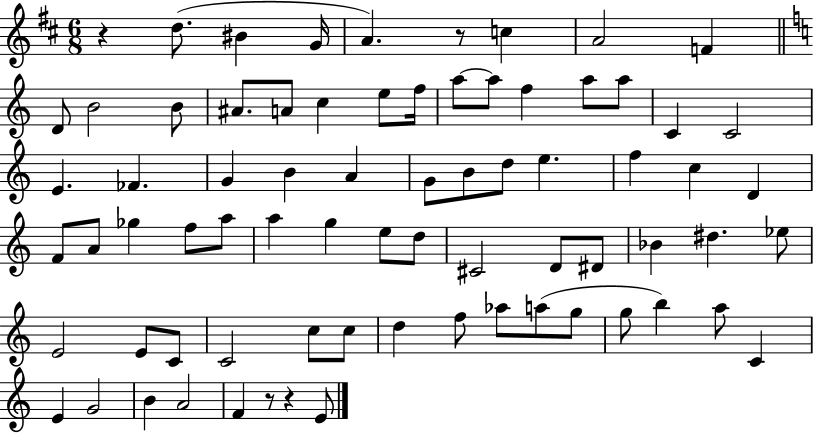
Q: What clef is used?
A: treble